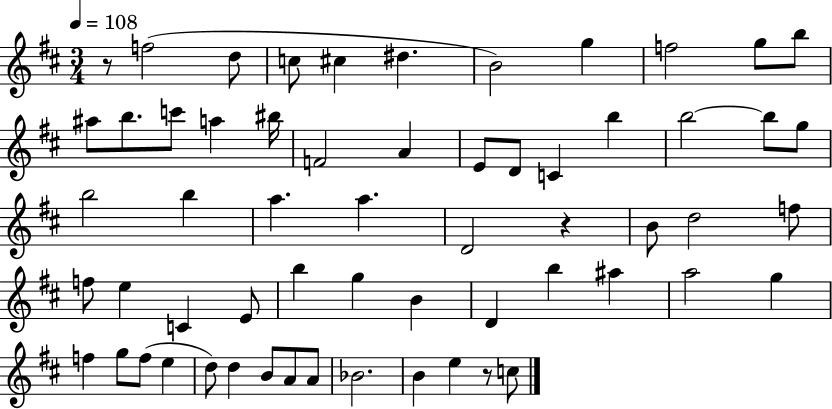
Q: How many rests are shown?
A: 3